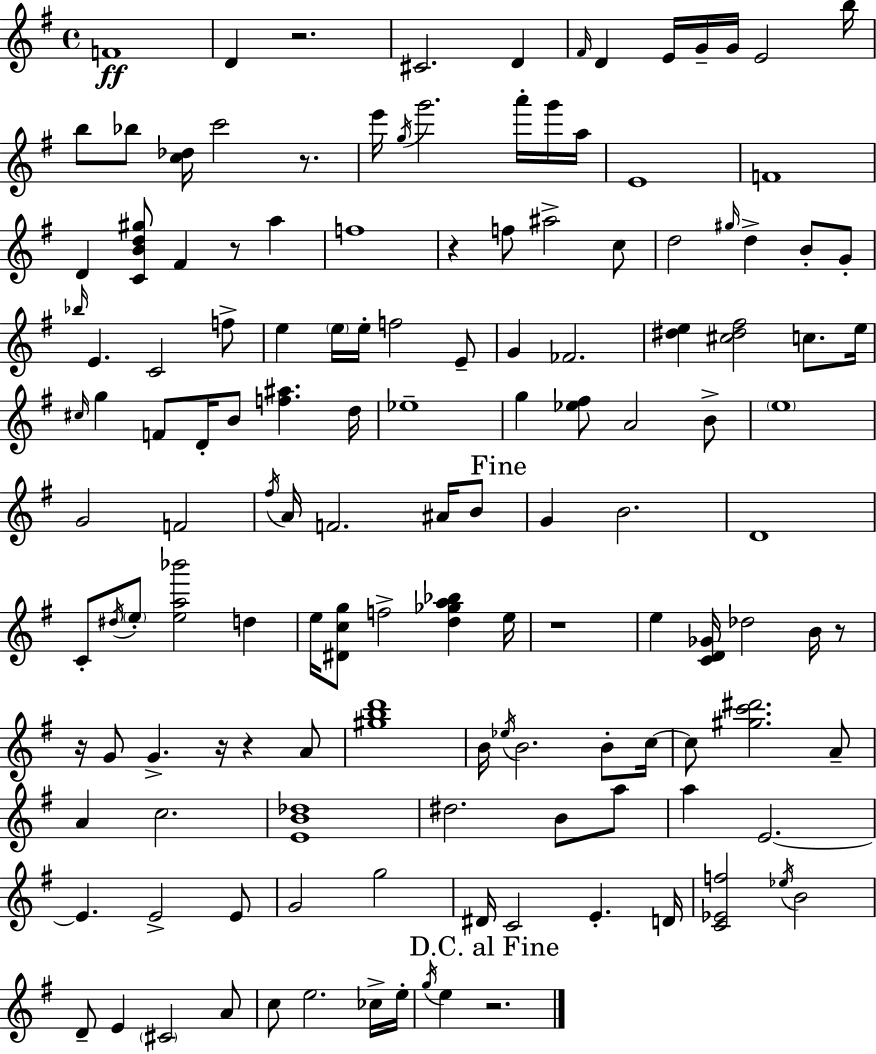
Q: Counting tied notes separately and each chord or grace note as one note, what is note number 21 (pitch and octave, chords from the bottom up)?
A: A5